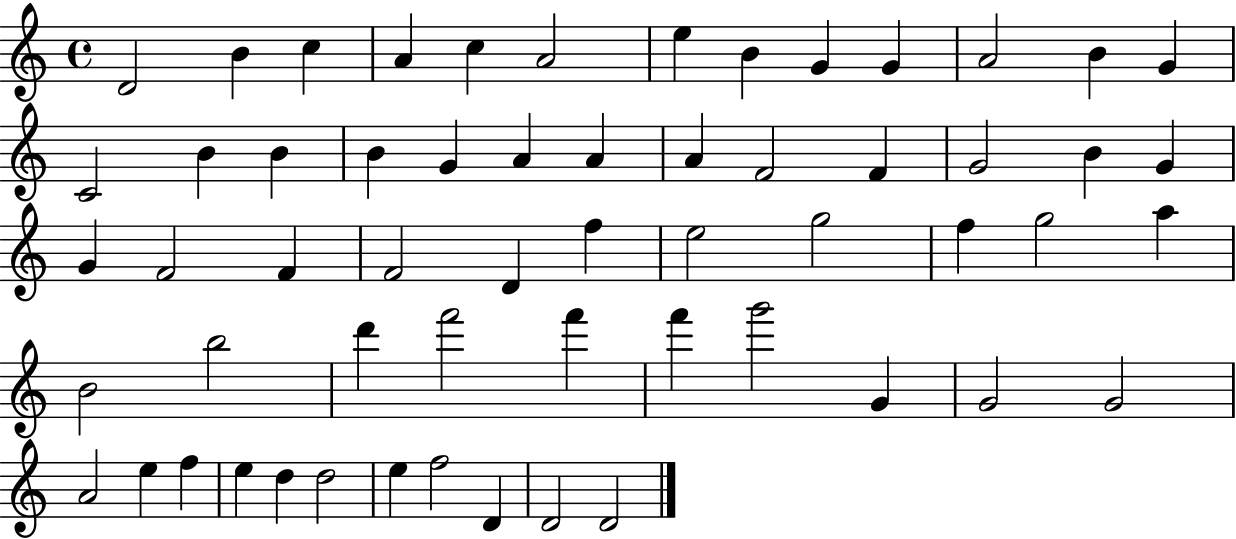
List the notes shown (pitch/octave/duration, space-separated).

D4/h B4/q C5/q A4/q C5/q A4/h E5/q B4/q G4/q G4/q A4/h B4/q G4/q C4/h B4/q B4/q B4/q G4/q A4/q A4/q A4/q F4/h F4/q G4/h B4/q G4/q G4/q F4/h F4/q F4/h D4/q F5/q E5/h G5/h F5/q G5/h A5/q B4/h B5/h D6/q F6/h F6/q F6/q G6/h G4/q G4/h G4/h A4/h E5/q F5/q E5/q D5/q D5/h E5/q F5/h D4/q D4/h D4/h